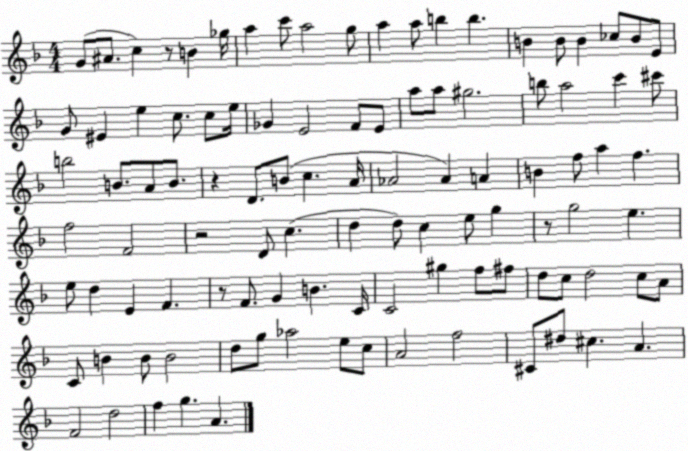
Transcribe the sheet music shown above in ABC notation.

X:1
T:
M:4/4
L:1/8
K:F
(G ^A3/2 c2) z =B2 _g/2 | a2 c' a4 g | a2 a =b2 =b3 | =B2 =B =B2 _c =B E |
G ^E2 =e2 c3/2 c =e/2 | _G2 E4 F E | a a ^g6 | =b a4 c'2 ^c' |
=b4 =B3/2 A =B3/2 | z2 D3/2 (=B c3 A/2 | _A4 _A2) =A2 | =B2 f a2 f3 |
f4 F4 | z4 D (c3 | d2 d) c2 e g2 | z g4 e3 |
e d2 E2 F3 | z F3/2 G2 =B3 C/2 | C4 ^g2 f ^f | d c d4 c A |
C =B2 =B =B4 | d g _a4 e c | A4 f4 | ^C ^d ^c3 A3 |
F4 d4 | f2 g3 A3 |]